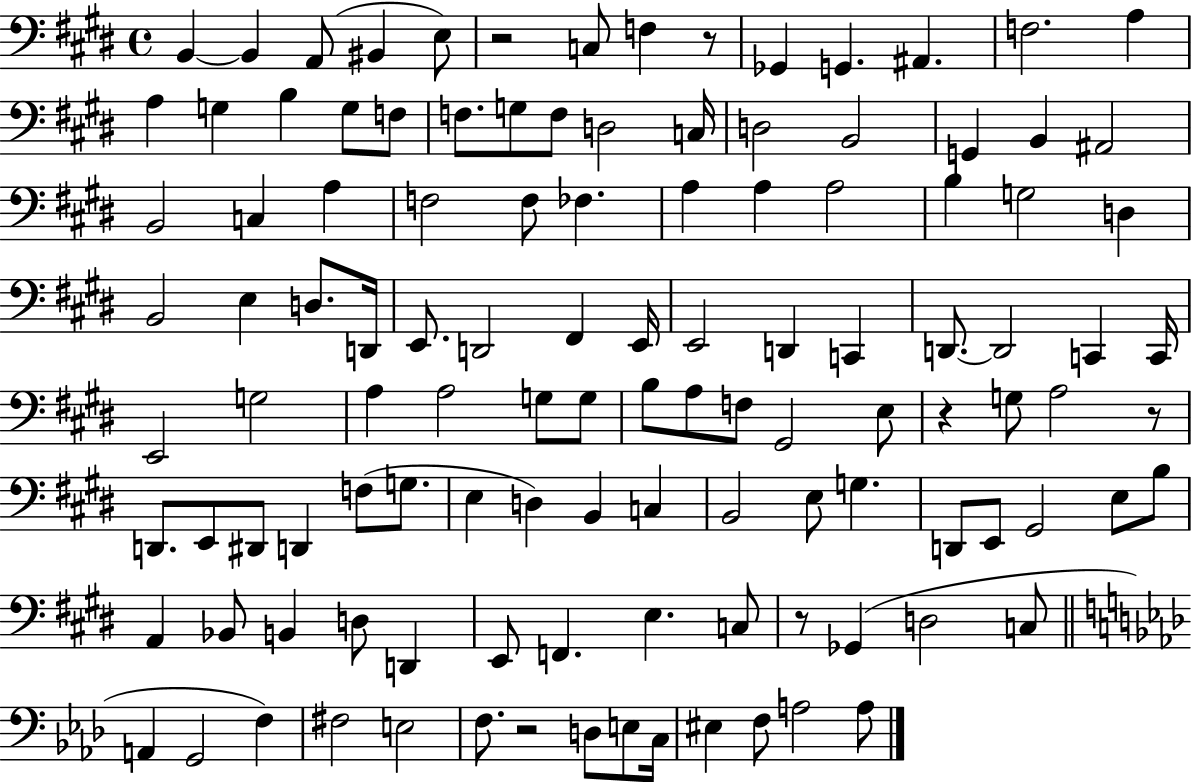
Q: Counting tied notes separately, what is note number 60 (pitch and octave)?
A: G3